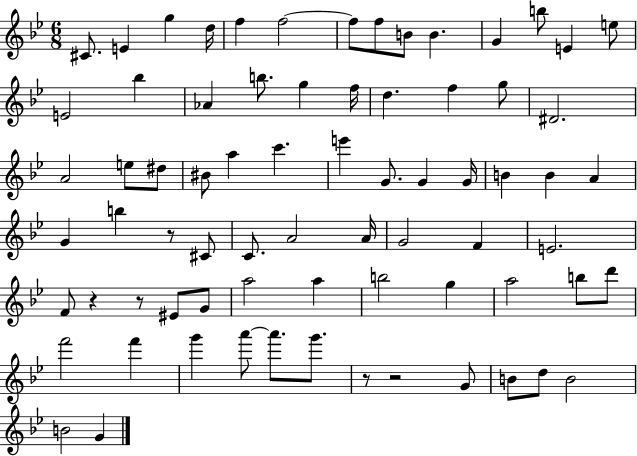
{
  \clef treble
  \numericTimeSignature
  \time 6/8
  \key bes \major
  cis'8. e'4 g''4 d''16 | f''4 f''2~ | f''8 f''8 b'8 b'4. | g'4 b''8 e'4 e''8 | \break e'2 bes''4 | aes'4 b''8. g''4 f''16 | d''4. f''4 g''8 | dis'2. | \break a'2 e''8 dis''8 | bis'8 a''4 c'''4. | e'''4 g'8. g'4 g'16 | b'4 b'4 a'4 | \break g'4 b''4 r8 cis'8 | c'8. a'2 a'16 | g'2 f'4 | e'2. | \break f'8 r4 r8 eis'8 g'8 | a''2 a''4 | b''2 g''4 | a''2 b''8 d'''8 | \break f'''2 f'''4 | g'''4 a'''8~ a'''8. g'''8. | r8 r2 g'8 | b'8 d''8 b'2 | \break b'2 g'4 | \bar "|."
}